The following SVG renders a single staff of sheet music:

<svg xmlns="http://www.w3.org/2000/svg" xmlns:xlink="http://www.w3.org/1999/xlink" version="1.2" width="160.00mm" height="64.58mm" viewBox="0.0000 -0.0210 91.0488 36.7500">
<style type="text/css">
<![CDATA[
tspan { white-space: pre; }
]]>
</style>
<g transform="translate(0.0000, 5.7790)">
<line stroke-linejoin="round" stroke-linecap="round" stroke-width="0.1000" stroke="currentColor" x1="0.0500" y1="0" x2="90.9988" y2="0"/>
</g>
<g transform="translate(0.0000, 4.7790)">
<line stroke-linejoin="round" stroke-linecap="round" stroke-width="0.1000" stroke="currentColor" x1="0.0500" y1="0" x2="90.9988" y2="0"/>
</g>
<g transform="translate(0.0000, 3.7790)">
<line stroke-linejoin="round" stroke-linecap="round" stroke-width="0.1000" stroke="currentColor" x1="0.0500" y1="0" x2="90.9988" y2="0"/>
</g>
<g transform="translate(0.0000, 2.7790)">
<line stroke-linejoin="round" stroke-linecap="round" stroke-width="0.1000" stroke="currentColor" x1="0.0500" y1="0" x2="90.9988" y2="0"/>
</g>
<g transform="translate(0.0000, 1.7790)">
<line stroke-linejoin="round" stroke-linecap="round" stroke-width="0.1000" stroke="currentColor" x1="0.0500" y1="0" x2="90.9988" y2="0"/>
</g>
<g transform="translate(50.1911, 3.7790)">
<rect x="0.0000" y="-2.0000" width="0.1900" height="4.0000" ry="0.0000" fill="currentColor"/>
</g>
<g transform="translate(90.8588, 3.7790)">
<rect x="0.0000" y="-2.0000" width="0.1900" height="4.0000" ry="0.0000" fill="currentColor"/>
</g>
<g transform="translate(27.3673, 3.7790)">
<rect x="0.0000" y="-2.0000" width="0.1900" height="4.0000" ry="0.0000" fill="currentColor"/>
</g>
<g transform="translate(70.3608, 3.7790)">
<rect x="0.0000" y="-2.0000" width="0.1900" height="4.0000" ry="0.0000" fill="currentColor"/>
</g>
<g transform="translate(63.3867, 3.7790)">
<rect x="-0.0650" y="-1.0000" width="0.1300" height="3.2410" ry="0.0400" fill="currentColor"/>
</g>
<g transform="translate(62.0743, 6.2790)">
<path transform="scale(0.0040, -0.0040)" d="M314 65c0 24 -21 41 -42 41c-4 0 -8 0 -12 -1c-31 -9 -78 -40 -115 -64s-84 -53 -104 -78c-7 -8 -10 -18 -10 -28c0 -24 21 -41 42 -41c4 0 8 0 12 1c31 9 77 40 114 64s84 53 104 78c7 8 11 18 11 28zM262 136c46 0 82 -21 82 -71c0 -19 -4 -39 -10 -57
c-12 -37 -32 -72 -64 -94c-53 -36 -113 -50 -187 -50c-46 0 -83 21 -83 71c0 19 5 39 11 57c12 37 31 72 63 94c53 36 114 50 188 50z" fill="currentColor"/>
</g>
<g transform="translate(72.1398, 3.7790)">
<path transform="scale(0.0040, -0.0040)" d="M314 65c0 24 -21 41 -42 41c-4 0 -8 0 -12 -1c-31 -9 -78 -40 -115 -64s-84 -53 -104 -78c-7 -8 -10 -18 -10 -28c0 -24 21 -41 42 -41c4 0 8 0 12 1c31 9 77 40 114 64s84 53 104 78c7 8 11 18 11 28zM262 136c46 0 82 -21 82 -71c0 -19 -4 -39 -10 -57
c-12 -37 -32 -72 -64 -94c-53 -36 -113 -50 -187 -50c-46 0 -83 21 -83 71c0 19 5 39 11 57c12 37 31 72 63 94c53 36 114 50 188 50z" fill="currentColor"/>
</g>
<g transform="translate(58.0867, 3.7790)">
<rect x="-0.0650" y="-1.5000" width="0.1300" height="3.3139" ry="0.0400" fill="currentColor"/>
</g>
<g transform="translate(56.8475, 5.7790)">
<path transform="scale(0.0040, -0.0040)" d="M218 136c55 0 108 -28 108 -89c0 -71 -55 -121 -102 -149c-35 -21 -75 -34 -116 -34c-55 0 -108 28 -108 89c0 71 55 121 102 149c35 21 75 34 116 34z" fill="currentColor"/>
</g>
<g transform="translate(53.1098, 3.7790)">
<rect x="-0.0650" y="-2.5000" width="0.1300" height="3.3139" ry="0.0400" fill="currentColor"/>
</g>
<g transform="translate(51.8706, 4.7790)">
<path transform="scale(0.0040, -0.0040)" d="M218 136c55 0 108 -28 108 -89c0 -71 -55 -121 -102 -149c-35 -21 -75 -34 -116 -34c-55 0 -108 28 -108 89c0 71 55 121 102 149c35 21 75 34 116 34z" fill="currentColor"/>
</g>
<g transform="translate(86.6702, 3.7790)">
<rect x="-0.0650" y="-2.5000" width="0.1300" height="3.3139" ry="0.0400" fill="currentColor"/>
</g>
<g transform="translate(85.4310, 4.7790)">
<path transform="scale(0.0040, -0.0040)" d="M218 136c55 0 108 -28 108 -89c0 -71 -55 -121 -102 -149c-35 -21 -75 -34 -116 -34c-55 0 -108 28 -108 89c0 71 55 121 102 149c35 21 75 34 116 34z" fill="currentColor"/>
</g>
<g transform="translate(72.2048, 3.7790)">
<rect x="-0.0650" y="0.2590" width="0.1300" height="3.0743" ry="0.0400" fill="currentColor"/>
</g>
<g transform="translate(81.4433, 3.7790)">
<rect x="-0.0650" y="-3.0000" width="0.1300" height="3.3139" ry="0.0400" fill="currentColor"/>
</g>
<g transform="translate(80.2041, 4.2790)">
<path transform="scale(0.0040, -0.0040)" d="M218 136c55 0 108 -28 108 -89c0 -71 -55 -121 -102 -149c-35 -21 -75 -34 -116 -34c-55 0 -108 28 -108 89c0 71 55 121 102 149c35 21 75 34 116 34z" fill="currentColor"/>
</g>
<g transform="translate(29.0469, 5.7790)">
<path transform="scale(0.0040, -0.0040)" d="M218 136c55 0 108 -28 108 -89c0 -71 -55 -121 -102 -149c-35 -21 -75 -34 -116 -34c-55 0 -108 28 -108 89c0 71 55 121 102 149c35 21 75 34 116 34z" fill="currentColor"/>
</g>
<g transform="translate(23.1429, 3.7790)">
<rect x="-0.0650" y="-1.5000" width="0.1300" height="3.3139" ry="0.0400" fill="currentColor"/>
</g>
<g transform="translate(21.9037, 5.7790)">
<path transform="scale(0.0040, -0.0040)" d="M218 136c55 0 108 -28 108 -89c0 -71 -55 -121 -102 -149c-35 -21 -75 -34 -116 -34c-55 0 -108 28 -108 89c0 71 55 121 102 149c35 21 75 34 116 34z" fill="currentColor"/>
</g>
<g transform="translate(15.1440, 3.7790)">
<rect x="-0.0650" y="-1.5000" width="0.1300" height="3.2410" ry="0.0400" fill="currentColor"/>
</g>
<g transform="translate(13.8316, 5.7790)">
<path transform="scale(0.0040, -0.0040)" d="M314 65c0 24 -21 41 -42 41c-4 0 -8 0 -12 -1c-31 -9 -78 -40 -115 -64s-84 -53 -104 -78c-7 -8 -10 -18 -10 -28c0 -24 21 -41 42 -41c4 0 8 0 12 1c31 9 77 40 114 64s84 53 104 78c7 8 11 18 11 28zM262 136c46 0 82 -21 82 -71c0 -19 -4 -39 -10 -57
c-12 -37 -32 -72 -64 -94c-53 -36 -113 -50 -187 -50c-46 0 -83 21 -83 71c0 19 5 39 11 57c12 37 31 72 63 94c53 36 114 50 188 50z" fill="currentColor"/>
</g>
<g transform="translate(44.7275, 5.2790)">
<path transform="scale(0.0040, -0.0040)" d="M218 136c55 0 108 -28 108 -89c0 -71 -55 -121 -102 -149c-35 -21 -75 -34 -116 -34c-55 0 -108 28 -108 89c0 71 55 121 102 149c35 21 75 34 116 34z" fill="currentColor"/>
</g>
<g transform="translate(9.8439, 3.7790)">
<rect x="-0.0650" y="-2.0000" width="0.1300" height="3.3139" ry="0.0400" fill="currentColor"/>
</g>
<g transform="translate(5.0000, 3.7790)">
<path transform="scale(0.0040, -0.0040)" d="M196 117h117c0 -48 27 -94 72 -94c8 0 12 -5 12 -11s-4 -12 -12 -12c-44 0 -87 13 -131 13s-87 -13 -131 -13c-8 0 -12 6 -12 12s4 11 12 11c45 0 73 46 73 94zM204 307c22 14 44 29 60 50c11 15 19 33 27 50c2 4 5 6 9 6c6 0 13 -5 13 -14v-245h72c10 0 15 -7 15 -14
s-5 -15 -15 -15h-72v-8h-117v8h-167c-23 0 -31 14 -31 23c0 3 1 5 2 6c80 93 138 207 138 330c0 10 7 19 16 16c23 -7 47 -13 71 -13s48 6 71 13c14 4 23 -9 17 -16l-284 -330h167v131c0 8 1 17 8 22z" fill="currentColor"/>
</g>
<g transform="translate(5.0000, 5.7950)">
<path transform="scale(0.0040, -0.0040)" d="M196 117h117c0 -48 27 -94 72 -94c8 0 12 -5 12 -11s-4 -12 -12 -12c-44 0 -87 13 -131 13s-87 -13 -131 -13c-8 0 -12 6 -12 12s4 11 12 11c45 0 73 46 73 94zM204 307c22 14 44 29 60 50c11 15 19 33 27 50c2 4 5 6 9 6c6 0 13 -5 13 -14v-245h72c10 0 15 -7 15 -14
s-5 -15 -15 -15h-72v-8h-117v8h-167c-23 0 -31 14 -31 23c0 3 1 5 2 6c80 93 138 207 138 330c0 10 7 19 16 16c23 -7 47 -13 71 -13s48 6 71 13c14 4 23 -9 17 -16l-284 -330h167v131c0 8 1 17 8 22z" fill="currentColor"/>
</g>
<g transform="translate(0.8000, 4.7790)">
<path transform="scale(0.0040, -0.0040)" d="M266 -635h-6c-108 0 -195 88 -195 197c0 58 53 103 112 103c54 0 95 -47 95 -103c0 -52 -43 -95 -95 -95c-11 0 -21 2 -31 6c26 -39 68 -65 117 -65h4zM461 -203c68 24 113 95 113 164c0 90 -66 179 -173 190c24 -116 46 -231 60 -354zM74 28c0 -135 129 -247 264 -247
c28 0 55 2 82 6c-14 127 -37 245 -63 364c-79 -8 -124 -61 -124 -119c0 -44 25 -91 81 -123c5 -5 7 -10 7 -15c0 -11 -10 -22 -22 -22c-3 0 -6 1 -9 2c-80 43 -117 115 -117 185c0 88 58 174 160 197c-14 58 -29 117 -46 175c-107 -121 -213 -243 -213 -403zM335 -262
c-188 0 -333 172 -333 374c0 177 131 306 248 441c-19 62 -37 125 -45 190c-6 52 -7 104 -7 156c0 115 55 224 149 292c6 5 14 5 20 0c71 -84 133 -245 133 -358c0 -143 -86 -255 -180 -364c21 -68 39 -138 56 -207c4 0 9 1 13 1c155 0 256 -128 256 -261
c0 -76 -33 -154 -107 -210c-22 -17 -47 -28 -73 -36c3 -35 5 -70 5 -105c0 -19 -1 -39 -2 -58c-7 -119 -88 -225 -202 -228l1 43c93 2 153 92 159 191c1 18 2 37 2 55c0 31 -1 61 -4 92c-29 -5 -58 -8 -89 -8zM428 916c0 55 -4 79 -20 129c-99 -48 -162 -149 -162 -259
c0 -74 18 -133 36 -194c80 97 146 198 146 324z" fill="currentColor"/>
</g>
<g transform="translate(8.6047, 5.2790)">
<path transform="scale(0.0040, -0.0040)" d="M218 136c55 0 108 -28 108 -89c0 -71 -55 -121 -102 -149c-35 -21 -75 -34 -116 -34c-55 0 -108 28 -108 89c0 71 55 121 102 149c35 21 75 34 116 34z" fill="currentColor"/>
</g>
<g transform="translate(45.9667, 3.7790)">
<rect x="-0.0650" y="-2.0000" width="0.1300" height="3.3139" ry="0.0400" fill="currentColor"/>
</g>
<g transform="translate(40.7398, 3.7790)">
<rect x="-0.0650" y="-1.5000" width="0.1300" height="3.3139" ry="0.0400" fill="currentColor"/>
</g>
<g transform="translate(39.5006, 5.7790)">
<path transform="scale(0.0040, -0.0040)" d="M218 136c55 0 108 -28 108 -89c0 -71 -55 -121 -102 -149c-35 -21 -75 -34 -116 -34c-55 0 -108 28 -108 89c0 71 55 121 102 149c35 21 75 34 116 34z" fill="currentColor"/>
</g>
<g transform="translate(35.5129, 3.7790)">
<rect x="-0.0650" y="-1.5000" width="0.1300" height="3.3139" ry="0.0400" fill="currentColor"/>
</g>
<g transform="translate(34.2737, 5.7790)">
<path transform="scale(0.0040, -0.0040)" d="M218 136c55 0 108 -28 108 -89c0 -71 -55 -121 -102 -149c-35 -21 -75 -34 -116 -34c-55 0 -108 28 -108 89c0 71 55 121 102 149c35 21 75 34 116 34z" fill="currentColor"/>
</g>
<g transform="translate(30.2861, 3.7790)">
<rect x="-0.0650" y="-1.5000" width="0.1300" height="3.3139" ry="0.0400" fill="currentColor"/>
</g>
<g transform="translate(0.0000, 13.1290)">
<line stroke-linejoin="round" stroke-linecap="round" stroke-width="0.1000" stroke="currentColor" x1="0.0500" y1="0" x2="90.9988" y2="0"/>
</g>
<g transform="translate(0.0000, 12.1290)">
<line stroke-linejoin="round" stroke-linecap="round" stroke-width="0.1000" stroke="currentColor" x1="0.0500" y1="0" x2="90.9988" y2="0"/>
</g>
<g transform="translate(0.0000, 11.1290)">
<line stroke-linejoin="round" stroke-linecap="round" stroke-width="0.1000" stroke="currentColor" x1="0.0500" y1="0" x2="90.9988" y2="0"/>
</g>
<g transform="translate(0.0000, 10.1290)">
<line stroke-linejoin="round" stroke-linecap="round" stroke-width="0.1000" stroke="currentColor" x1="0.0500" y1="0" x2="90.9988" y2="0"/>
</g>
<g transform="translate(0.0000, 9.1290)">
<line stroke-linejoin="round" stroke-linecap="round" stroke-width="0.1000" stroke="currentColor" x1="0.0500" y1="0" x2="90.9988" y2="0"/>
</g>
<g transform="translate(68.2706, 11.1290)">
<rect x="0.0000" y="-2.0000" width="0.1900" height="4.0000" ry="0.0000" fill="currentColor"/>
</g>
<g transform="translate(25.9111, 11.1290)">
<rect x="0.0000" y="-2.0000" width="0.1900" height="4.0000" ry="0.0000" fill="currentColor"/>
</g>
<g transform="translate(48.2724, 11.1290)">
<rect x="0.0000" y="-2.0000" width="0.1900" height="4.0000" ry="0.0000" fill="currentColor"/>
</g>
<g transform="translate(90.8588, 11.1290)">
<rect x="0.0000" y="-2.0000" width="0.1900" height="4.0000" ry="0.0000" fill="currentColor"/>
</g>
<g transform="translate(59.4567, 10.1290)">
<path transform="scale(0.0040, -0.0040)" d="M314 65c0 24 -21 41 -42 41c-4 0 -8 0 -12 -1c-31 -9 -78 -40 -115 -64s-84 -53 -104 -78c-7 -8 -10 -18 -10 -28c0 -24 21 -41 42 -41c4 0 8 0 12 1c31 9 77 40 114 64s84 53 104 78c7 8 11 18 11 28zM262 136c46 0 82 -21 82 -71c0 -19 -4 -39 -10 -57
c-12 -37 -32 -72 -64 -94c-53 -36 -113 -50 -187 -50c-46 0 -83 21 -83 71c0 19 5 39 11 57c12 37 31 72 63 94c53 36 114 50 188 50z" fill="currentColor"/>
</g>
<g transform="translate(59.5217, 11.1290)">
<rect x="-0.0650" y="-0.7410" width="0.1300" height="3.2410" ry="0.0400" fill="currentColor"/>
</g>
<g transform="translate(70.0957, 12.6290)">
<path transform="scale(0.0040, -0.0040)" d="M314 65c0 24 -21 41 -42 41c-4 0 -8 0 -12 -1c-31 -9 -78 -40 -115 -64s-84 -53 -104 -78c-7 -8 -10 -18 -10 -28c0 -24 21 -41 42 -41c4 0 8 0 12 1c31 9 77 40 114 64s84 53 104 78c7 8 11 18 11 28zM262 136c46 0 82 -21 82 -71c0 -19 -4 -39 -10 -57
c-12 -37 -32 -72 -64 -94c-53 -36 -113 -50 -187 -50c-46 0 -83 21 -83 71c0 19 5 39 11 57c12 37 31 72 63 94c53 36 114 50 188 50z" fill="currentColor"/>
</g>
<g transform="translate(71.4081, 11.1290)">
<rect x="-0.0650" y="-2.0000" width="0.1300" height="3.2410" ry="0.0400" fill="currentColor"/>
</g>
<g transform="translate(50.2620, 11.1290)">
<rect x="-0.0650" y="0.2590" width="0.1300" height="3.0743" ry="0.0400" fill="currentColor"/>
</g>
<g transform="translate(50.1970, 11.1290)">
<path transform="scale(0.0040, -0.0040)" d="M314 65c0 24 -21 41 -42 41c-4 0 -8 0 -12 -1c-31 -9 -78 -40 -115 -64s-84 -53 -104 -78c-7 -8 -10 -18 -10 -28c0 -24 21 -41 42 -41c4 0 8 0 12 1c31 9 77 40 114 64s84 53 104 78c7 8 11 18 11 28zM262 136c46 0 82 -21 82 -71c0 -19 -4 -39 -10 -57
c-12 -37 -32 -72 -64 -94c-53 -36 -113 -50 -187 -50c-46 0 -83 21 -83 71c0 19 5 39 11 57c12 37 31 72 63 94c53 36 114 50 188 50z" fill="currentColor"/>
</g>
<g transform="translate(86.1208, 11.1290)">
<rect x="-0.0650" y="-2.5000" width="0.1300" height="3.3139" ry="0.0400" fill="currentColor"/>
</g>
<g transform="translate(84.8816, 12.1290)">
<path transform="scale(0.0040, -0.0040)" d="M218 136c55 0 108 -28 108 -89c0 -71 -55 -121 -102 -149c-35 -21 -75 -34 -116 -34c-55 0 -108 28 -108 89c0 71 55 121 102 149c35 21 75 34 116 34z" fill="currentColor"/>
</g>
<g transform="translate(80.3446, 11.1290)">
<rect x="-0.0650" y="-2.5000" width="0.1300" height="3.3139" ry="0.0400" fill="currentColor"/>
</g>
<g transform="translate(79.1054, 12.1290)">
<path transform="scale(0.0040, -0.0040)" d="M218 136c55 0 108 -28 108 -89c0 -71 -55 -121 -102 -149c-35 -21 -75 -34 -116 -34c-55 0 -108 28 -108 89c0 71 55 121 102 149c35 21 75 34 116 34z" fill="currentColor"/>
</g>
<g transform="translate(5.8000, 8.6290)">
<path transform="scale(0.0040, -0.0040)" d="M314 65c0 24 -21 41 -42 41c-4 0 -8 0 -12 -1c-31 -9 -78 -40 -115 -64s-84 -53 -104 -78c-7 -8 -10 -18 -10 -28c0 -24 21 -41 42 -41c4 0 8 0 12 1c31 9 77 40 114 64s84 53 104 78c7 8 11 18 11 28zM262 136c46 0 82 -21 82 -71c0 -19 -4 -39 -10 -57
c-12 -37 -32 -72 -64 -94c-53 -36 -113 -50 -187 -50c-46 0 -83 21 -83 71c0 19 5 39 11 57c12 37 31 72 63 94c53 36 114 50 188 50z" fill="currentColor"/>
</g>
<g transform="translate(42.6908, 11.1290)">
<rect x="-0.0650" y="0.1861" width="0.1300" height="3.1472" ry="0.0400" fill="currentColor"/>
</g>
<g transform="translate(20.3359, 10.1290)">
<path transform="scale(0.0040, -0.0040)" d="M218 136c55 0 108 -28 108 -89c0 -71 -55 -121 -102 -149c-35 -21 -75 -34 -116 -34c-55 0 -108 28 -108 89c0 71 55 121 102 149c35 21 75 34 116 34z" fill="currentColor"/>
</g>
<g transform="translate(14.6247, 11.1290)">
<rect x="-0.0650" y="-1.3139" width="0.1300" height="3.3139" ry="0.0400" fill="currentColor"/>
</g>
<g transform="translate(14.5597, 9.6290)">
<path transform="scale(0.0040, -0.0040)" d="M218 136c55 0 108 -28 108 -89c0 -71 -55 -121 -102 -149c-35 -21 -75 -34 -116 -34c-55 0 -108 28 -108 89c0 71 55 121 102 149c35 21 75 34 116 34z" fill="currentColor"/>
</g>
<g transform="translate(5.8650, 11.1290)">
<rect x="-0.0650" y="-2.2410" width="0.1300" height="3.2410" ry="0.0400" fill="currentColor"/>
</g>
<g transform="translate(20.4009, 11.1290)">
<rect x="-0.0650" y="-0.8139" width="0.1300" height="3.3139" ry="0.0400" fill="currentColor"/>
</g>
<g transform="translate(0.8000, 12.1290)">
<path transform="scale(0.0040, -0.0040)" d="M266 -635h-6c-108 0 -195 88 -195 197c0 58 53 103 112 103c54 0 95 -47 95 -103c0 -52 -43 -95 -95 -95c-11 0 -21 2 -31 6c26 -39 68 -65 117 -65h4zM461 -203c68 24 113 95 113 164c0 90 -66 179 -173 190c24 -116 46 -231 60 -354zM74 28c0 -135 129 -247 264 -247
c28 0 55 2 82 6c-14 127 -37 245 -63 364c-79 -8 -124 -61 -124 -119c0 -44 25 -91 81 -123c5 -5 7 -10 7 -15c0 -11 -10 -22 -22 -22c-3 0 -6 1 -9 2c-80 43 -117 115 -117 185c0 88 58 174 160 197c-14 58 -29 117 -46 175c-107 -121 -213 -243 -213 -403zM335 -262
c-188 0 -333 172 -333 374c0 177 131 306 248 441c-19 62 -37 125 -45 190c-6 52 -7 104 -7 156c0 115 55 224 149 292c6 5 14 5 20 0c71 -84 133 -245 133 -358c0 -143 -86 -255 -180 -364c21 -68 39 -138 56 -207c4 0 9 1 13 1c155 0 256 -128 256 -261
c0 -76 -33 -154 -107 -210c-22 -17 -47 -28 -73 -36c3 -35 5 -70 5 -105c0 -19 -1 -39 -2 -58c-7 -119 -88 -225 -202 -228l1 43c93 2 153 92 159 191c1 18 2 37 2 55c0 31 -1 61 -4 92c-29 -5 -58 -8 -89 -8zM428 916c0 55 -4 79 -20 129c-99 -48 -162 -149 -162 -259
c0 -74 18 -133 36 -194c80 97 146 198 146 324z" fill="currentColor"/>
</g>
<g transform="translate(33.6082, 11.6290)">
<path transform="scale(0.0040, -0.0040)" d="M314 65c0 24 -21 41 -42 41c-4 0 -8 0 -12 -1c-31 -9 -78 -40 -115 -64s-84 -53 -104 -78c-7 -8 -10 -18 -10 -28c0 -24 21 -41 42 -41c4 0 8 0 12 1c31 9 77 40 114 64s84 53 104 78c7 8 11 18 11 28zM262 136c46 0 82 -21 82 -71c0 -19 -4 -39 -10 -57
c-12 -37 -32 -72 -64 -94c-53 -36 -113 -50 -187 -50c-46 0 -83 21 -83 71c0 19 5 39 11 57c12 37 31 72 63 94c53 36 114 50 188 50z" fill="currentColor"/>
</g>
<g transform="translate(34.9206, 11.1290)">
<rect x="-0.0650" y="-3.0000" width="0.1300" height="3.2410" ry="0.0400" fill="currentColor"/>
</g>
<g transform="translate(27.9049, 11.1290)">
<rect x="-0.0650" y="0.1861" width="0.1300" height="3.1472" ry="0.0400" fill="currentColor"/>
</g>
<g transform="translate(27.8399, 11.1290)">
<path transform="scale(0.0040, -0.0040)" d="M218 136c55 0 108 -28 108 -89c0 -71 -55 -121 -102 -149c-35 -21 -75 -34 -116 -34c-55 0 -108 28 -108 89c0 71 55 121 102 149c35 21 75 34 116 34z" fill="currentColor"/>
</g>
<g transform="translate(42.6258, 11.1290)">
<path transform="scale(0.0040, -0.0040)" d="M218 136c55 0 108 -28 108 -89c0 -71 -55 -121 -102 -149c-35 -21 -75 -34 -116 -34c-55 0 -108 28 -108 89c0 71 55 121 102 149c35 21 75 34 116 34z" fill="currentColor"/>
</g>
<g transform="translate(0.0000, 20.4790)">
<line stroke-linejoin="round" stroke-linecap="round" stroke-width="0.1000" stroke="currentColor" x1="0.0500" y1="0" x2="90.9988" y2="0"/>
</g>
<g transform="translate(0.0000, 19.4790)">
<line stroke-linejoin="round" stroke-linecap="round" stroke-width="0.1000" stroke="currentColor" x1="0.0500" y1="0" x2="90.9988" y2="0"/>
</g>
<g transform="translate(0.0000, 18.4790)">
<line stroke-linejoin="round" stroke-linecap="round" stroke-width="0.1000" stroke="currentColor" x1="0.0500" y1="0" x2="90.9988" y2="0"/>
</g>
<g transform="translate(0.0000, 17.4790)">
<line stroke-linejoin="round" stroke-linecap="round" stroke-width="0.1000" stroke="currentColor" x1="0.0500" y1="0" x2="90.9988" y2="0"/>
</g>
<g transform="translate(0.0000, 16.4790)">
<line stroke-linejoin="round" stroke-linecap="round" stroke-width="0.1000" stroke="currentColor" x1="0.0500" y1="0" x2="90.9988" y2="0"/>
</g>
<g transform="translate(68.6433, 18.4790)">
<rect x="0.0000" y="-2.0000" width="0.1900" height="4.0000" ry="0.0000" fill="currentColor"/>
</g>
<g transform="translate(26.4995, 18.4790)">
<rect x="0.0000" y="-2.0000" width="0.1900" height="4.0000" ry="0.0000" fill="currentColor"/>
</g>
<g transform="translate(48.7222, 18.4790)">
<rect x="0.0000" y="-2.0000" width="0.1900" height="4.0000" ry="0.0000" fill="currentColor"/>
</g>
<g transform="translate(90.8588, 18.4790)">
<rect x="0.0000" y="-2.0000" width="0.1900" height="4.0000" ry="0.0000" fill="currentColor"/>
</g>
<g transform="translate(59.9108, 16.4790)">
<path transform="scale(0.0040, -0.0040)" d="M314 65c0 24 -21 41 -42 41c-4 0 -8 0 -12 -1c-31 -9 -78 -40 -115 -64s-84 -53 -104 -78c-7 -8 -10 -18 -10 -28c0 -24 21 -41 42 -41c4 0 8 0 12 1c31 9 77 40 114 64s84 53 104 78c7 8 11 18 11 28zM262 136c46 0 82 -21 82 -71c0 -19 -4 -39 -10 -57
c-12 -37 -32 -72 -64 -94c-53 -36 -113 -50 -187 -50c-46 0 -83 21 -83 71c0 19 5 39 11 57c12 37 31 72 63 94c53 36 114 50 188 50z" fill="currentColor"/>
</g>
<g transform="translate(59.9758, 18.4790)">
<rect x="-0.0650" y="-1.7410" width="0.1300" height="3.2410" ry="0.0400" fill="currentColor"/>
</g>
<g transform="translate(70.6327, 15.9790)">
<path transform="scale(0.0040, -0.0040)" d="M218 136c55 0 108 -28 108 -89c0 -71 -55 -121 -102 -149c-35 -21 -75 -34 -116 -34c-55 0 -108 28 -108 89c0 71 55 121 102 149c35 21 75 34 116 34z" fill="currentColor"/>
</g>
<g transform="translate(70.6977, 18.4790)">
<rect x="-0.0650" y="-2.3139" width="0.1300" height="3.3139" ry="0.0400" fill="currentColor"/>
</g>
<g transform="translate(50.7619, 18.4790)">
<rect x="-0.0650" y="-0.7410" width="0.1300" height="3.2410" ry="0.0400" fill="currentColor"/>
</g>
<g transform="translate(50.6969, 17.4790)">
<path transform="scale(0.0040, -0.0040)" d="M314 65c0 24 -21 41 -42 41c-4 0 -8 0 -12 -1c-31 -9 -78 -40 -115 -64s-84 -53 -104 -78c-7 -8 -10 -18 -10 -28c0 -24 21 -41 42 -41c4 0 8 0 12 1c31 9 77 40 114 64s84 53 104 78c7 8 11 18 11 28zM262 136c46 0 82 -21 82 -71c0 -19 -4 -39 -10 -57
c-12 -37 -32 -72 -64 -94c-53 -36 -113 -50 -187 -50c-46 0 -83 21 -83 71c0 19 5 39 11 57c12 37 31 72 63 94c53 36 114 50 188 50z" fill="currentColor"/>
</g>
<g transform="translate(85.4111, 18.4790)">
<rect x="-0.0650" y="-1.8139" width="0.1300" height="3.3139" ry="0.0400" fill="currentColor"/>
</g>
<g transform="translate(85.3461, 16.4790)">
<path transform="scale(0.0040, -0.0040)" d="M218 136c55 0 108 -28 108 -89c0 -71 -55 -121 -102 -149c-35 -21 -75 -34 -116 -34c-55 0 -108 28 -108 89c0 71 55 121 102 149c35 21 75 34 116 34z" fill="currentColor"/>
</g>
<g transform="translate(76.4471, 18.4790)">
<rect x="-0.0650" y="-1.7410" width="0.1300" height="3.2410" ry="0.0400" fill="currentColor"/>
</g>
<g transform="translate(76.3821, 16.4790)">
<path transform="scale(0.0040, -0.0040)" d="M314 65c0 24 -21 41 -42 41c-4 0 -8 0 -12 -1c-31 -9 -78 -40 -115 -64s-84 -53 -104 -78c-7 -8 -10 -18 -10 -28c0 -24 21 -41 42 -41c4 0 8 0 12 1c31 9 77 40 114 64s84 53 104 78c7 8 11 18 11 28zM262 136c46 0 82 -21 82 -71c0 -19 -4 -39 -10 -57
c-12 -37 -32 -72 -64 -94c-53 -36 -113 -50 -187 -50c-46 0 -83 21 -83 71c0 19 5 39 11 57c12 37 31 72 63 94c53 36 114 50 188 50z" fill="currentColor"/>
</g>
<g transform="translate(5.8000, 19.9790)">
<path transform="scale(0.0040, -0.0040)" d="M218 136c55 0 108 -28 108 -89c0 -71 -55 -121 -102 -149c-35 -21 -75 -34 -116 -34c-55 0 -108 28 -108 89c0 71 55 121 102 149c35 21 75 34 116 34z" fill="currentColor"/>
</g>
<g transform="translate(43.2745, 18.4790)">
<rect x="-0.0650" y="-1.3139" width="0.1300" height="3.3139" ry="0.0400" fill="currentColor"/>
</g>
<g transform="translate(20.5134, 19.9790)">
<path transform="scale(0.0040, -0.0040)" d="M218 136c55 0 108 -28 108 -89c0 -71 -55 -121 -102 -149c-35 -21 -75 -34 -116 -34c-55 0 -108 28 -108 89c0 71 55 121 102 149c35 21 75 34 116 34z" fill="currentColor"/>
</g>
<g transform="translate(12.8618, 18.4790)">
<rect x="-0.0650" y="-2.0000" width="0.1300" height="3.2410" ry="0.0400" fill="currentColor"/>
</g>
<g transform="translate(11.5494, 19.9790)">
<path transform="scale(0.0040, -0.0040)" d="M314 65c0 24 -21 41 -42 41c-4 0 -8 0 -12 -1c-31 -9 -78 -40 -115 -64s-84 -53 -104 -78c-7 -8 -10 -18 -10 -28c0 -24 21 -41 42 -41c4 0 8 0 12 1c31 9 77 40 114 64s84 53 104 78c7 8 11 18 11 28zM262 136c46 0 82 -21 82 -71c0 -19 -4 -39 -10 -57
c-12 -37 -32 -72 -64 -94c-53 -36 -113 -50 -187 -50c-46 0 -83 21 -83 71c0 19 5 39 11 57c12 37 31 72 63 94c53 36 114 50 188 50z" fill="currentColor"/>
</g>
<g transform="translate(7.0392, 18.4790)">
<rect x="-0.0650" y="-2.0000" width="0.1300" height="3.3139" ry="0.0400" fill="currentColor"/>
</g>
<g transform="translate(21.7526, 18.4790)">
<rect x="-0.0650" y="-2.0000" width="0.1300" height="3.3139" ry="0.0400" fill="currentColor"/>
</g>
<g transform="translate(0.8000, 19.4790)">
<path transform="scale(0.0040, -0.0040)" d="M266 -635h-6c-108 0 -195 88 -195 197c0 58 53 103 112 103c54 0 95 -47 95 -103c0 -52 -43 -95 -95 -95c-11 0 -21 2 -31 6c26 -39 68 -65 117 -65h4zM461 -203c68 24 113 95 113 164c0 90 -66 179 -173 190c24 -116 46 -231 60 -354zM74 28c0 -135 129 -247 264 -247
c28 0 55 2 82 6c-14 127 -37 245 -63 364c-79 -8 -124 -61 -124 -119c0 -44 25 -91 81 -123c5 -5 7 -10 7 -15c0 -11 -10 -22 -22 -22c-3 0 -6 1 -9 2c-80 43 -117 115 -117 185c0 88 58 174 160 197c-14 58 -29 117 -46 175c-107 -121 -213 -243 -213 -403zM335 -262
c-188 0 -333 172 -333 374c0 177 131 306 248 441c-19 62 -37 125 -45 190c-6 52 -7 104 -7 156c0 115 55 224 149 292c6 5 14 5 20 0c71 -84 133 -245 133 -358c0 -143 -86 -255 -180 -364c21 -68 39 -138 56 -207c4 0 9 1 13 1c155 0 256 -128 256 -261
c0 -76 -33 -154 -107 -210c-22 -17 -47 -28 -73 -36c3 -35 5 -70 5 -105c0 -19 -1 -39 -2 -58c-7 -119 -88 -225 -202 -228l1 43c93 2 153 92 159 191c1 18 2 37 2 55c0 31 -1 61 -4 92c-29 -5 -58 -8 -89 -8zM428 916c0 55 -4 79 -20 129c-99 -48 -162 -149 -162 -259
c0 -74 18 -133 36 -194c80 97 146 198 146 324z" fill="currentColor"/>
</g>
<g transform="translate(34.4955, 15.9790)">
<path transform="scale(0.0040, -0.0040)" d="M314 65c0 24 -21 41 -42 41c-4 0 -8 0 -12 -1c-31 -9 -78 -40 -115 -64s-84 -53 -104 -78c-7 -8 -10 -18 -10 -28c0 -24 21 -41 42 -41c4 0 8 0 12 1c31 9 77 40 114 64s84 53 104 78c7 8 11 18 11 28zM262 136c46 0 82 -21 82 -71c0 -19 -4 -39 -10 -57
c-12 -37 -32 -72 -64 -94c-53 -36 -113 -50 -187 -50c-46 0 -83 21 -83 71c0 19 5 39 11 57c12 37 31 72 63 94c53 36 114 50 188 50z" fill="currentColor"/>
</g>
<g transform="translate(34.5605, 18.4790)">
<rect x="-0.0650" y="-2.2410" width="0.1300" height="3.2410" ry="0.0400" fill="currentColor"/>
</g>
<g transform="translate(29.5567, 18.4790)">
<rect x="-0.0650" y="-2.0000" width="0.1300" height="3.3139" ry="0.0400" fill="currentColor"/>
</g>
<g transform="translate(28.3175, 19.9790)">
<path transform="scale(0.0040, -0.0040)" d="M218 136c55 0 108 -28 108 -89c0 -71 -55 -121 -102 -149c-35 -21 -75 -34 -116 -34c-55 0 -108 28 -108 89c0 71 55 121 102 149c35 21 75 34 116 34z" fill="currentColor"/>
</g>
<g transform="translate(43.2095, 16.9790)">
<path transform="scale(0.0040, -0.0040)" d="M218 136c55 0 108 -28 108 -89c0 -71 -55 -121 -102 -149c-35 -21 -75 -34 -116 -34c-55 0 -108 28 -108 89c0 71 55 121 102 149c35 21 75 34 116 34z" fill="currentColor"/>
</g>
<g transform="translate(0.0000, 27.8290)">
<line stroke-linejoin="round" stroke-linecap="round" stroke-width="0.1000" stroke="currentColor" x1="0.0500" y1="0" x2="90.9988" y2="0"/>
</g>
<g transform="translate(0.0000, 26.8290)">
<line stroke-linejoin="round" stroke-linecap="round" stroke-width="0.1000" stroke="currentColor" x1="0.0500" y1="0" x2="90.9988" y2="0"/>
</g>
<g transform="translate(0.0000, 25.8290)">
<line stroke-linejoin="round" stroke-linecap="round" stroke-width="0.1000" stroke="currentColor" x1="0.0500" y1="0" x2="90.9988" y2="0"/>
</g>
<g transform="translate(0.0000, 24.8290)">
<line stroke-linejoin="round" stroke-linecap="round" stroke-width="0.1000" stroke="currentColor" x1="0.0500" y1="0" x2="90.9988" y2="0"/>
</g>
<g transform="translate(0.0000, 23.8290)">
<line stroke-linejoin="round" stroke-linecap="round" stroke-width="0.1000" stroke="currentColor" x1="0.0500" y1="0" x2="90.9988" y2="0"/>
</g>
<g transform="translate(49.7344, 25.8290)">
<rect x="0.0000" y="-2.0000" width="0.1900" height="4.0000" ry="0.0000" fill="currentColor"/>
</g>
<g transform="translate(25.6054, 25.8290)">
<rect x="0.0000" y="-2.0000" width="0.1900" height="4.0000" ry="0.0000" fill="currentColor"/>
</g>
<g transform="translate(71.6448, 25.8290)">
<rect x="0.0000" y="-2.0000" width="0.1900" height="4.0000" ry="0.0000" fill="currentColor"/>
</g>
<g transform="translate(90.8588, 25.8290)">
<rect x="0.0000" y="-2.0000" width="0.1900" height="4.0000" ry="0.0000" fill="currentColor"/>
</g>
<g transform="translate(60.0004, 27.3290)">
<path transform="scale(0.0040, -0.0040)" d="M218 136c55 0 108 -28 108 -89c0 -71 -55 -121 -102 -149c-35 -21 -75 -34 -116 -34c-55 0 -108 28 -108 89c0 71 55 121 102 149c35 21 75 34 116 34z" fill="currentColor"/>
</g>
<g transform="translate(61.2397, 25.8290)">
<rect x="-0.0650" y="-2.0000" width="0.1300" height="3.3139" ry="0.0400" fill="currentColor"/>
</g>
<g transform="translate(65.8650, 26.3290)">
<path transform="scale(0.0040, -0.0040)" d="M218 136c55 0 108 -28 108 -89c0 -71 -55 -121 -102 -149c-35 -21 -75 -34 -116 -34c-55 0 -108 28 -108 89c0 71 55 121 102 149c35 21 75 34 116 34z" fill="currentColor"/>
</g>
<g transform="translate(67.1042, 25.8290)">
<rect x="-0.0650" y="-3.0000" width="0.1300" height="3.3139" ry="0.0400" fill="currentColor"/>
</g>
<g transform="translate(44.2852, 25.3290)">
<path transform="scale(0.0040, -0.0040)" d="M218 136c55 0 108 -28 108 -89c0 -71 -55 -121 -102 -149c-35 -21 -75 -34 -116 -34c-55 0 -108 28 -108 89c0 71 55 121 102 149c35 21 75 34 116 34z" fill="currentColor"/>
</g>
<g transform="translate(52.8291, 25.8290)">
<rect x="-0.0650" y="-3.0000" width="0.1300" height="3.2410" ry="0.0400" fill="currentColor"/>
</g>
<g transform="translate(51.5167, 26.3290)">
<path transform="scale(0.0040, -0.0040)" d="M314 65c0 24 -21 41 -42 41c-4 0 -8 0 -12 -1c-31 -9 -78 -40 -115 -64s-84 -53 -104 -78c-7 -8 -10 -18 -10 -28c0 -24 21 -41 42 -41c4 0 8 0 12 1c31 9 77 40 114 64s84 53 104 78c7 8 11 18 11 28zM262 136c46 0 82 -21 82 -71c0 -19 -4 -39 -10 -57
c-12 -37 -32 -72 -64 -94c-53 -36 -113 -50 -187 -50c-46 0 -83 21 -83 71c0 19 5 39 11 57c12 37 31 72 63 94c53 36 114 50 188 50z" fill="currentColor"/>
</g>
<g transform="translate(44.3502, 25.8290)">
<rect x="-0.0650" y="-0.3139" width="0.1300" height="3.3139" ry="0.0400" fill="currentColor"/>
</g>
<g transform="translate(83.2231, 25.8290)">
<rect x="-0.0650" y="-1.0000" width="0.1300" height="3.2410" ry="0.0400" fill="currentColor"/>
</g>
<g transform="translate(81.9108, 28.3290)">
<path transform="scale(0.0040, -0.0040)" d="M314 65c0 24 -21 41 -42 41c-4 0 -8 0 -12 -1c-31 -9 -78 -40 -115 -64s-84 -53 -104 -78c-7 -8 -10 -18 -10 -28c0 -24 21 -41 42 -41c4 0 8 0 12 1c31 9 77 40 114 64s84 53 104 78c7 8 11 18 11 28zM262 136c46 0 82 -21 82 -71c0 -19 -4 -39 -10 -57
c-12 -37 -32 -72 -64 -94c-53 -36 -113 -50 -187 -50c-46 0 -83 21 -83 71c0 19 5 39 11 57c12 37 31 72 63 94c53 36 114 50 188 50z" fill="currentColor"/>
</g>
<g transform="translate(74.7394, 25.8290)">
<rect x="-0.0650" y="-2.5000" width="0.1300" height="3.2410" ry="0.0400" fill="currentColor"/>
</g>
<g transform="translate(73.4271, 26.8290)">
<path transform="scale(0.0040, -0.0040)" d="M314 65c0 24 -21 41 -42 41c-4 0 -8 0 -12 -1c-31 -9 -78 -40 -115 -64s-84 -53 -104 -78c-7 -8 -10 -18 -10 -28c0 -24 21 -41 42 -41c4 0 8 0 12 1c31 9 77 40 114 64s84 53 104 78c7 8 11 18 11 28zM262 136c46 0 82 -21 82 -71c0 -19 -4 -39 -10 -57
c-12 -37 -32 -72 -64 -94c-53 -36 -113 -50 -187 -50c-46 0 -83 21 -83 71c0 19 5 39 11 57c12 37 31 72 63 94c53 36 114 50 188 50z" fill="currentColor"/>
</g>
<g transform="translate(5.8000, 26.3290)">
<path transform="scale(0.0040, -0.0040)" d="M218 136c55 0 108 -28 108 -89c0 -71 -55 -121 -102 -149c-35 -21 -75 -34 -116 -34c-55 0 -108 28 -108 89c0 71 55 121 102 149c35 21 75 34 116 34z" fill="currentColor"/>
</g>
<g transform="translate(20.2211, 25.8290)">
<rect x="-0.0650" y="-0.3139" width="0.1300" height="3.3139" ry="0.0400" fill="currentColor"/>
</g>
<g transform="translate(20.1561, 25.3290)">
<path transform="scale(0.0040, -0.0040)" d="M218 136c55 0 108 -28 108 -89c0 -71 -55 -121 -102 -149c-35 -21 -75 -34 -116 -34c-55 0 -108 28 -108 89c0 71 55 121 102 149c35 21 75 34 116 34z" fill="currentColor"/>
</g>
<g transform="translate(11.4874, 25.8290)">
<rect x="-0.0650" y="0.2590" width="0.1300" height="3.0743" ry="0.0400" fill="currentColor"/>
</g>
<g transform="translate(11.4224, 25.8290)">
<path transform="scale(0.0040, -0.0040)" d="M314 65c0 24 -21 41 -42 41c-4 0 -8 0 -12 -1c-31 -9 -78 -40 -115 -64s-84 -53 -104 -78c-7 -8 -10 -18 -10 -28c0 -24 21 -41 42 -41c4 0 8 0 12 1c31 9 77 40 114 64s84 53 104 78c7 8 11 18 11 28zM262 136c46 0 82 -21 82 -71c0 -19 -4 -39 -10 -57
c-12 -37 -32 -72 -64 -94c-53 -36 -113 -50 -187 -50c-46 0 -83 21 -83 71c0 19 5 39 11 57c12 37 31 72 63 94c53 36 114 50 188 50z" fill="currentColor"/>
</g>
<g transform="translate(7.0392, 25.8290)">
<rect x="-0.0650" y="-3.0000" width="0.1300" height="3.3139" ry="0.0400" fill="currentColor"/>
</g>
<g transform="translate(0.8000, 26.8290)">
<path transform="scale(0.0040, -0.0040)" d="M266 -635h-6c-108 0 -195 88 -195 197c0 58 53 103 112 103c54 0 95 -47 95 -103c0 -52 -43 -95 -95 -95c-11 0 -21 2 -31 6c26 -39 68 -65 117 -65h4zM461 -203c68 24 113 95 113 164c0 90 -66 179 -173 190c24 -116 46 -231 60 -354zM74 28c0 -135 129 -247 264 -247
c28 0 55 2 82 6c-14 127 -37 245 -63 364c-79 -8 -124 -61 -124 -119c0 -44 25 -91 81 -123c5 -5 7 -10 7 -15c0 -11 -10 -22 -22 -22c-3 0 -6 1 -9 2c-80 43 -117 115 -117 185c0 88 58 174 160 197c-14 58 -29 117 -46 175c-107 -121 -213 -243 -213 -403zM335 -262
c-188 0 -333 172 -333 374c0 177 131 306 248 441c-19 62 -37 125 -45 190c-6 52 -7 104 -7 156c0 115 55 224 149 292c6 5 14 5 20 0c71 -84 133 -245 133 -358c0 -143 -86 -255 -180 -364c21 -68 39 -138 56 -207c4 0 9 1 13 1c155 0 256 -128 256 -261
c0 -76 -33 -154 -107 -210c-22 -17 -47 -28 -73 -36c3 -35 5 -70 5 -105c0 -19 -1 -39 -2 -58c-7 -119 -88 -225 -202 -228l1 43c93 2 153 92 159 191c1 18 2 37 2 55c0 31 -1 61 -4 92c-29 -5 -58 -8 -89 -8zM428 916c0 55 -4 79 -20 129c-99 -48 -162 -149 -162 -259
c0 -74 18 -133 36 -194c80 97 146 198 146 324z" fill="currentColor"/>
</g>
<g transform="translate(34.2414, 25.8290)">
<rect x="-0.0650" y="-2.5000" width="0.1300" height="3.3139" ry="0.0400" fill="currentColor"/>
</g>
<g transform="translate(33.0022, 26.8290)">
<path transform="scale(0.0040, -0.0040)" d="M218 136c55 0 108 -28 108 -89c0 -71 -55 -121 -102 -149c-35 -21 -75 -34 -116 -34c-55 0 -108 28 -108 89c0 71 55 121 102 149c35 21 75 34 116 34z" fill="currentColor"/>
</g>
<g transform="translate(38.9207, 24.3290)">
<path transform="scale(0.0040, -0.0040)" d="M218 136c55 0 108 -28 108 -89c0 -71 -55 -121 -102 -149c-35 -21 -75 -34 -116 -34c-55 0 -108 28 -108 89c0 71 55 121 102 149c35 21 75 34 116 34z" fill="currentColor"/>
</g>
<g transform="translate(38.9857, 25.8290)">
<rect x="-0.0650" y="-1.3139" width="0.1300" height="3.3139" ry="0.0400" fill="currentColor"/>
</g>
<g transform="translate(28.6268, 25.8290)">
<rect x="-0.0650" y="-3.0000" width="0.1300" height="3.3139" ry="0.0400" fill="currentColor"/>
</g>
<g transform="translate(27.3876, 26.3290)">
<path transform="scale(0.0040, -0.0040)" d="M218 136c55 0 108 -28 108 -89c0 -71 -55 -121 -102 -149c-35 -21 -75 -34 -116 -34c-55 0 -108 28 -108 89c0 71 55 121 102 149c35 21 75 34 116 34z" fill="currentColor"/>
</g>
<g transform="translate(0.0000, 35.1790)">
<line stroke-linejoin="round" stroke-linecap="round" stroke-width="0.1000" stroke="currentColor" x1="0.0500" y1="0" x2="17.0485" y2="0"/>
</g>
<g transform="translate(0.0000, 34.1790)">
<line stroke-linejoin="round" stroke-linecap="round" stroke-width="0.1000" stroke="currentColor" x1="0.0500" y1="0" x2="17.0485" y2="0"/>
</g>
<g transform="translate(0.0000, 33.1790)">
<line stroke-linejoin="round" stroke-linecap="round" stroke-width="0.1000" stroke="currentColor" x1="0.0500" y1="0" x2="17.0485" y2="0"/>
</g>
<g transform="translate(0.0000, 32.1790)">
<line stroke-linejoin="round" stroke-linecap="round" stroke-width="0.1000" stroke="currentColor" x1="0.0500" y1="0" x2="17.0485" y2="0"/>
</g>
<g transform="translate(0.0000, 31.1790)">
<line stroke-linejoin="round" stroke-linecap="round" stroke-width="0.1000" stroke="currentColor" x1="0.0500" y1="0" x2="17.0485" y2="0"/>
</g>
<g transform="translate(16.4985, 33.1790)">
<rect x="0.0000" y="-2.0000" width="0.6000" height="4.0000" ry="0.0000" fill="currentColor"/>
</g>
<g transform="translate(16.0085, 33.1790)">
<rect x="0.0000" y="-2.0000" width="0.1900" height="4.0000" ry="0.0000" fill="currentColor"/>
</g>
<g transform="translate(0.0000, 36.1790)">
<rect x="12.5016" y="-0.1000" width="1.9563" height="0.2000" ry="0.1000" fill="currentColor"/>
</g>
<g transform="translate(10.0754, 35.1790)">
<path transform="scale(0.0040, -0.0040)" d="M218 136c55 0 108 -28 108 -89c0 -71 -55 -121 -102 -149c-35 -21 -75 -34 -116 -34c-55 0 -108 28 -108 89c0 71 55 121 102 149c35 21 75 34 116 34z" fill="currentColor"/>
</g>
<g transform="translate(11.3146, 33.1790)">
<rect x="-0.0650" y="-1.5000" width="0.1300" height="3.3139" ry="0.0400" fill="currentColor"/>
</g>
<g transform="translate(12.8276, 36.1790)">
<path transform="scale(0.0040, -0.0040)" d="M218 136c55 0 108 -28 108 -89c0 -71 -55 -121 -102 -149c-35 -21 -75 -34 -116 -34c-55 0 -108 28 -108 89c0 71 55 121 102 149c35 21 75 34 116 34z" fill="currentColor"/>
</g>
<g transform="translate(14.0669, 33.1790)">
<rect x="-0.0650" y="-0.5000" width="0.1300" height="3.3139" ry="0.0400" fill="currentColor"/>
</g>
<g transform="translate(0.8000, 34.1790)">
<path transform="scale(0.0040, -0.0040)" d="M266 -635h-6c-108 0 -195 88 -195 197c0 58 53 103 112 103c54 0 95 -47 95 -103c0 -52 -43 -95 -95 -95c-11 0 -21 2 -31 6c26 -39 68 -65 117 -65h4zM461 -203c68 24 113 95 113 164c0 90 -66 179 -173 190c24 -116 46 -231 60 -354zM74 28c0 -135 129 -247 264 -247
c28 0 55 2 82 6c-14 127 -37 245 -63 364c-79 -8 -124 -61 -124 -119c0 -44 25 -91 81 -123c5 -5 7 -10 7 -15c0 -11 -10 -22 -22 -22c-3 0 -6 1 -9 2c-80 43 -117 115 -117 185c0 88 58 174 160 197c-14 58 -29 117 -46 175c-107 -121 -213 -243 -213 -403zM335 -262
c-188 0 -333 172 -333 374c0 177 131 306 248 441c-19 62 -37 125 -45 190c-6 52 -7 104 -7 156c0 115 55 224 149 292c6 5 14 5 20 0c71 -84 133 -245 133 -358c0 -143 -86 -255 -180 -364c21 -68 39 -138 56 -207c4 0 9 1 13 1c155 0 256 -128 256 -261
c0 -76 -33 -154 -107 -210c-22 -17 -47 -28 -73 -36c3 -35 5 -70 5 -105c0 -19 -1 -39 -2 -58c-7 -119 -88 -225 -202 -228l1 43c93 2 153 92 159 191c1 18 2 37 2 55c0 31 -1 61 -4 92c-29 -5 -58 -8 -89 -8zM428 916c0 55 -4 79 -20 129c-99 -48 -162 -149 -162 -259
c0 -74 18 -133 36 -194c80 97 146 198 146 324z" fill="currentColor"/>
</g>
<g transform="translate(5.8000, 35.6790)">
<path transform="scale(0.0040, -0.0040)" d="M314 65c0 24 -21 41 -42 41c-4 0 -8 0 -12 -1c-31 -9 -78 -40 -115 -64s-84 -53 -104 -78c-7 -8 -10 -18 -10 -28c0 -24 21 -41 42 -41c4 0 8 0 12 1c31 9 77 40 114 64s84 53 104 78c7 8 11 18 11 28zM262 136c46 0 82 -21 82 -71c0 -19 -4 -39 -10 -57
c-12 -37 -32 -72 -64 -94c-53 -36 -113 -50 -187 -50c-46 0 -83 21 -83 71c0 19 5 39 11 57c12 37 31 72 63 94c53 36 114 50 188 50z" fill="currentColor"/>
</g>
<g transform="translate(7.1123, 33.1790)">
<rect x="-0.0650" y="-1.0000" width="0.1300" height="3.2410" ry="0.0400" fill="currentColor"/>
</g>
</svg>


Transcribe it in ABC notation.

X:1
T:
M:4/4
L:1/8
K:C
F2 E4 E2 | E2 E2 E2 F2 | G2 E2 D4 | B4 A2 G2 |
g4 e2 d2 | B2 A4 B2 | B4 d4 | F4 G2 G2 |
F2 F4 F2 | F2 g4 e2 | d4 f4 | g2 f4 f2 |
A2 B4 c2 | A2 G2 e2 c2 | A4 F2 A2 | G4 D4 |
D4 E2 C2 |]